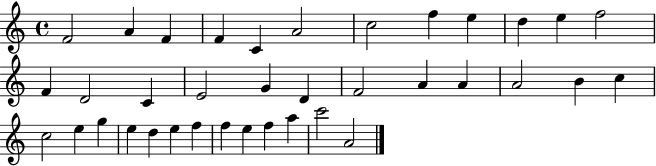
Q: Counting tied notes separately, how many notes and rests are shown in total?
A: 37